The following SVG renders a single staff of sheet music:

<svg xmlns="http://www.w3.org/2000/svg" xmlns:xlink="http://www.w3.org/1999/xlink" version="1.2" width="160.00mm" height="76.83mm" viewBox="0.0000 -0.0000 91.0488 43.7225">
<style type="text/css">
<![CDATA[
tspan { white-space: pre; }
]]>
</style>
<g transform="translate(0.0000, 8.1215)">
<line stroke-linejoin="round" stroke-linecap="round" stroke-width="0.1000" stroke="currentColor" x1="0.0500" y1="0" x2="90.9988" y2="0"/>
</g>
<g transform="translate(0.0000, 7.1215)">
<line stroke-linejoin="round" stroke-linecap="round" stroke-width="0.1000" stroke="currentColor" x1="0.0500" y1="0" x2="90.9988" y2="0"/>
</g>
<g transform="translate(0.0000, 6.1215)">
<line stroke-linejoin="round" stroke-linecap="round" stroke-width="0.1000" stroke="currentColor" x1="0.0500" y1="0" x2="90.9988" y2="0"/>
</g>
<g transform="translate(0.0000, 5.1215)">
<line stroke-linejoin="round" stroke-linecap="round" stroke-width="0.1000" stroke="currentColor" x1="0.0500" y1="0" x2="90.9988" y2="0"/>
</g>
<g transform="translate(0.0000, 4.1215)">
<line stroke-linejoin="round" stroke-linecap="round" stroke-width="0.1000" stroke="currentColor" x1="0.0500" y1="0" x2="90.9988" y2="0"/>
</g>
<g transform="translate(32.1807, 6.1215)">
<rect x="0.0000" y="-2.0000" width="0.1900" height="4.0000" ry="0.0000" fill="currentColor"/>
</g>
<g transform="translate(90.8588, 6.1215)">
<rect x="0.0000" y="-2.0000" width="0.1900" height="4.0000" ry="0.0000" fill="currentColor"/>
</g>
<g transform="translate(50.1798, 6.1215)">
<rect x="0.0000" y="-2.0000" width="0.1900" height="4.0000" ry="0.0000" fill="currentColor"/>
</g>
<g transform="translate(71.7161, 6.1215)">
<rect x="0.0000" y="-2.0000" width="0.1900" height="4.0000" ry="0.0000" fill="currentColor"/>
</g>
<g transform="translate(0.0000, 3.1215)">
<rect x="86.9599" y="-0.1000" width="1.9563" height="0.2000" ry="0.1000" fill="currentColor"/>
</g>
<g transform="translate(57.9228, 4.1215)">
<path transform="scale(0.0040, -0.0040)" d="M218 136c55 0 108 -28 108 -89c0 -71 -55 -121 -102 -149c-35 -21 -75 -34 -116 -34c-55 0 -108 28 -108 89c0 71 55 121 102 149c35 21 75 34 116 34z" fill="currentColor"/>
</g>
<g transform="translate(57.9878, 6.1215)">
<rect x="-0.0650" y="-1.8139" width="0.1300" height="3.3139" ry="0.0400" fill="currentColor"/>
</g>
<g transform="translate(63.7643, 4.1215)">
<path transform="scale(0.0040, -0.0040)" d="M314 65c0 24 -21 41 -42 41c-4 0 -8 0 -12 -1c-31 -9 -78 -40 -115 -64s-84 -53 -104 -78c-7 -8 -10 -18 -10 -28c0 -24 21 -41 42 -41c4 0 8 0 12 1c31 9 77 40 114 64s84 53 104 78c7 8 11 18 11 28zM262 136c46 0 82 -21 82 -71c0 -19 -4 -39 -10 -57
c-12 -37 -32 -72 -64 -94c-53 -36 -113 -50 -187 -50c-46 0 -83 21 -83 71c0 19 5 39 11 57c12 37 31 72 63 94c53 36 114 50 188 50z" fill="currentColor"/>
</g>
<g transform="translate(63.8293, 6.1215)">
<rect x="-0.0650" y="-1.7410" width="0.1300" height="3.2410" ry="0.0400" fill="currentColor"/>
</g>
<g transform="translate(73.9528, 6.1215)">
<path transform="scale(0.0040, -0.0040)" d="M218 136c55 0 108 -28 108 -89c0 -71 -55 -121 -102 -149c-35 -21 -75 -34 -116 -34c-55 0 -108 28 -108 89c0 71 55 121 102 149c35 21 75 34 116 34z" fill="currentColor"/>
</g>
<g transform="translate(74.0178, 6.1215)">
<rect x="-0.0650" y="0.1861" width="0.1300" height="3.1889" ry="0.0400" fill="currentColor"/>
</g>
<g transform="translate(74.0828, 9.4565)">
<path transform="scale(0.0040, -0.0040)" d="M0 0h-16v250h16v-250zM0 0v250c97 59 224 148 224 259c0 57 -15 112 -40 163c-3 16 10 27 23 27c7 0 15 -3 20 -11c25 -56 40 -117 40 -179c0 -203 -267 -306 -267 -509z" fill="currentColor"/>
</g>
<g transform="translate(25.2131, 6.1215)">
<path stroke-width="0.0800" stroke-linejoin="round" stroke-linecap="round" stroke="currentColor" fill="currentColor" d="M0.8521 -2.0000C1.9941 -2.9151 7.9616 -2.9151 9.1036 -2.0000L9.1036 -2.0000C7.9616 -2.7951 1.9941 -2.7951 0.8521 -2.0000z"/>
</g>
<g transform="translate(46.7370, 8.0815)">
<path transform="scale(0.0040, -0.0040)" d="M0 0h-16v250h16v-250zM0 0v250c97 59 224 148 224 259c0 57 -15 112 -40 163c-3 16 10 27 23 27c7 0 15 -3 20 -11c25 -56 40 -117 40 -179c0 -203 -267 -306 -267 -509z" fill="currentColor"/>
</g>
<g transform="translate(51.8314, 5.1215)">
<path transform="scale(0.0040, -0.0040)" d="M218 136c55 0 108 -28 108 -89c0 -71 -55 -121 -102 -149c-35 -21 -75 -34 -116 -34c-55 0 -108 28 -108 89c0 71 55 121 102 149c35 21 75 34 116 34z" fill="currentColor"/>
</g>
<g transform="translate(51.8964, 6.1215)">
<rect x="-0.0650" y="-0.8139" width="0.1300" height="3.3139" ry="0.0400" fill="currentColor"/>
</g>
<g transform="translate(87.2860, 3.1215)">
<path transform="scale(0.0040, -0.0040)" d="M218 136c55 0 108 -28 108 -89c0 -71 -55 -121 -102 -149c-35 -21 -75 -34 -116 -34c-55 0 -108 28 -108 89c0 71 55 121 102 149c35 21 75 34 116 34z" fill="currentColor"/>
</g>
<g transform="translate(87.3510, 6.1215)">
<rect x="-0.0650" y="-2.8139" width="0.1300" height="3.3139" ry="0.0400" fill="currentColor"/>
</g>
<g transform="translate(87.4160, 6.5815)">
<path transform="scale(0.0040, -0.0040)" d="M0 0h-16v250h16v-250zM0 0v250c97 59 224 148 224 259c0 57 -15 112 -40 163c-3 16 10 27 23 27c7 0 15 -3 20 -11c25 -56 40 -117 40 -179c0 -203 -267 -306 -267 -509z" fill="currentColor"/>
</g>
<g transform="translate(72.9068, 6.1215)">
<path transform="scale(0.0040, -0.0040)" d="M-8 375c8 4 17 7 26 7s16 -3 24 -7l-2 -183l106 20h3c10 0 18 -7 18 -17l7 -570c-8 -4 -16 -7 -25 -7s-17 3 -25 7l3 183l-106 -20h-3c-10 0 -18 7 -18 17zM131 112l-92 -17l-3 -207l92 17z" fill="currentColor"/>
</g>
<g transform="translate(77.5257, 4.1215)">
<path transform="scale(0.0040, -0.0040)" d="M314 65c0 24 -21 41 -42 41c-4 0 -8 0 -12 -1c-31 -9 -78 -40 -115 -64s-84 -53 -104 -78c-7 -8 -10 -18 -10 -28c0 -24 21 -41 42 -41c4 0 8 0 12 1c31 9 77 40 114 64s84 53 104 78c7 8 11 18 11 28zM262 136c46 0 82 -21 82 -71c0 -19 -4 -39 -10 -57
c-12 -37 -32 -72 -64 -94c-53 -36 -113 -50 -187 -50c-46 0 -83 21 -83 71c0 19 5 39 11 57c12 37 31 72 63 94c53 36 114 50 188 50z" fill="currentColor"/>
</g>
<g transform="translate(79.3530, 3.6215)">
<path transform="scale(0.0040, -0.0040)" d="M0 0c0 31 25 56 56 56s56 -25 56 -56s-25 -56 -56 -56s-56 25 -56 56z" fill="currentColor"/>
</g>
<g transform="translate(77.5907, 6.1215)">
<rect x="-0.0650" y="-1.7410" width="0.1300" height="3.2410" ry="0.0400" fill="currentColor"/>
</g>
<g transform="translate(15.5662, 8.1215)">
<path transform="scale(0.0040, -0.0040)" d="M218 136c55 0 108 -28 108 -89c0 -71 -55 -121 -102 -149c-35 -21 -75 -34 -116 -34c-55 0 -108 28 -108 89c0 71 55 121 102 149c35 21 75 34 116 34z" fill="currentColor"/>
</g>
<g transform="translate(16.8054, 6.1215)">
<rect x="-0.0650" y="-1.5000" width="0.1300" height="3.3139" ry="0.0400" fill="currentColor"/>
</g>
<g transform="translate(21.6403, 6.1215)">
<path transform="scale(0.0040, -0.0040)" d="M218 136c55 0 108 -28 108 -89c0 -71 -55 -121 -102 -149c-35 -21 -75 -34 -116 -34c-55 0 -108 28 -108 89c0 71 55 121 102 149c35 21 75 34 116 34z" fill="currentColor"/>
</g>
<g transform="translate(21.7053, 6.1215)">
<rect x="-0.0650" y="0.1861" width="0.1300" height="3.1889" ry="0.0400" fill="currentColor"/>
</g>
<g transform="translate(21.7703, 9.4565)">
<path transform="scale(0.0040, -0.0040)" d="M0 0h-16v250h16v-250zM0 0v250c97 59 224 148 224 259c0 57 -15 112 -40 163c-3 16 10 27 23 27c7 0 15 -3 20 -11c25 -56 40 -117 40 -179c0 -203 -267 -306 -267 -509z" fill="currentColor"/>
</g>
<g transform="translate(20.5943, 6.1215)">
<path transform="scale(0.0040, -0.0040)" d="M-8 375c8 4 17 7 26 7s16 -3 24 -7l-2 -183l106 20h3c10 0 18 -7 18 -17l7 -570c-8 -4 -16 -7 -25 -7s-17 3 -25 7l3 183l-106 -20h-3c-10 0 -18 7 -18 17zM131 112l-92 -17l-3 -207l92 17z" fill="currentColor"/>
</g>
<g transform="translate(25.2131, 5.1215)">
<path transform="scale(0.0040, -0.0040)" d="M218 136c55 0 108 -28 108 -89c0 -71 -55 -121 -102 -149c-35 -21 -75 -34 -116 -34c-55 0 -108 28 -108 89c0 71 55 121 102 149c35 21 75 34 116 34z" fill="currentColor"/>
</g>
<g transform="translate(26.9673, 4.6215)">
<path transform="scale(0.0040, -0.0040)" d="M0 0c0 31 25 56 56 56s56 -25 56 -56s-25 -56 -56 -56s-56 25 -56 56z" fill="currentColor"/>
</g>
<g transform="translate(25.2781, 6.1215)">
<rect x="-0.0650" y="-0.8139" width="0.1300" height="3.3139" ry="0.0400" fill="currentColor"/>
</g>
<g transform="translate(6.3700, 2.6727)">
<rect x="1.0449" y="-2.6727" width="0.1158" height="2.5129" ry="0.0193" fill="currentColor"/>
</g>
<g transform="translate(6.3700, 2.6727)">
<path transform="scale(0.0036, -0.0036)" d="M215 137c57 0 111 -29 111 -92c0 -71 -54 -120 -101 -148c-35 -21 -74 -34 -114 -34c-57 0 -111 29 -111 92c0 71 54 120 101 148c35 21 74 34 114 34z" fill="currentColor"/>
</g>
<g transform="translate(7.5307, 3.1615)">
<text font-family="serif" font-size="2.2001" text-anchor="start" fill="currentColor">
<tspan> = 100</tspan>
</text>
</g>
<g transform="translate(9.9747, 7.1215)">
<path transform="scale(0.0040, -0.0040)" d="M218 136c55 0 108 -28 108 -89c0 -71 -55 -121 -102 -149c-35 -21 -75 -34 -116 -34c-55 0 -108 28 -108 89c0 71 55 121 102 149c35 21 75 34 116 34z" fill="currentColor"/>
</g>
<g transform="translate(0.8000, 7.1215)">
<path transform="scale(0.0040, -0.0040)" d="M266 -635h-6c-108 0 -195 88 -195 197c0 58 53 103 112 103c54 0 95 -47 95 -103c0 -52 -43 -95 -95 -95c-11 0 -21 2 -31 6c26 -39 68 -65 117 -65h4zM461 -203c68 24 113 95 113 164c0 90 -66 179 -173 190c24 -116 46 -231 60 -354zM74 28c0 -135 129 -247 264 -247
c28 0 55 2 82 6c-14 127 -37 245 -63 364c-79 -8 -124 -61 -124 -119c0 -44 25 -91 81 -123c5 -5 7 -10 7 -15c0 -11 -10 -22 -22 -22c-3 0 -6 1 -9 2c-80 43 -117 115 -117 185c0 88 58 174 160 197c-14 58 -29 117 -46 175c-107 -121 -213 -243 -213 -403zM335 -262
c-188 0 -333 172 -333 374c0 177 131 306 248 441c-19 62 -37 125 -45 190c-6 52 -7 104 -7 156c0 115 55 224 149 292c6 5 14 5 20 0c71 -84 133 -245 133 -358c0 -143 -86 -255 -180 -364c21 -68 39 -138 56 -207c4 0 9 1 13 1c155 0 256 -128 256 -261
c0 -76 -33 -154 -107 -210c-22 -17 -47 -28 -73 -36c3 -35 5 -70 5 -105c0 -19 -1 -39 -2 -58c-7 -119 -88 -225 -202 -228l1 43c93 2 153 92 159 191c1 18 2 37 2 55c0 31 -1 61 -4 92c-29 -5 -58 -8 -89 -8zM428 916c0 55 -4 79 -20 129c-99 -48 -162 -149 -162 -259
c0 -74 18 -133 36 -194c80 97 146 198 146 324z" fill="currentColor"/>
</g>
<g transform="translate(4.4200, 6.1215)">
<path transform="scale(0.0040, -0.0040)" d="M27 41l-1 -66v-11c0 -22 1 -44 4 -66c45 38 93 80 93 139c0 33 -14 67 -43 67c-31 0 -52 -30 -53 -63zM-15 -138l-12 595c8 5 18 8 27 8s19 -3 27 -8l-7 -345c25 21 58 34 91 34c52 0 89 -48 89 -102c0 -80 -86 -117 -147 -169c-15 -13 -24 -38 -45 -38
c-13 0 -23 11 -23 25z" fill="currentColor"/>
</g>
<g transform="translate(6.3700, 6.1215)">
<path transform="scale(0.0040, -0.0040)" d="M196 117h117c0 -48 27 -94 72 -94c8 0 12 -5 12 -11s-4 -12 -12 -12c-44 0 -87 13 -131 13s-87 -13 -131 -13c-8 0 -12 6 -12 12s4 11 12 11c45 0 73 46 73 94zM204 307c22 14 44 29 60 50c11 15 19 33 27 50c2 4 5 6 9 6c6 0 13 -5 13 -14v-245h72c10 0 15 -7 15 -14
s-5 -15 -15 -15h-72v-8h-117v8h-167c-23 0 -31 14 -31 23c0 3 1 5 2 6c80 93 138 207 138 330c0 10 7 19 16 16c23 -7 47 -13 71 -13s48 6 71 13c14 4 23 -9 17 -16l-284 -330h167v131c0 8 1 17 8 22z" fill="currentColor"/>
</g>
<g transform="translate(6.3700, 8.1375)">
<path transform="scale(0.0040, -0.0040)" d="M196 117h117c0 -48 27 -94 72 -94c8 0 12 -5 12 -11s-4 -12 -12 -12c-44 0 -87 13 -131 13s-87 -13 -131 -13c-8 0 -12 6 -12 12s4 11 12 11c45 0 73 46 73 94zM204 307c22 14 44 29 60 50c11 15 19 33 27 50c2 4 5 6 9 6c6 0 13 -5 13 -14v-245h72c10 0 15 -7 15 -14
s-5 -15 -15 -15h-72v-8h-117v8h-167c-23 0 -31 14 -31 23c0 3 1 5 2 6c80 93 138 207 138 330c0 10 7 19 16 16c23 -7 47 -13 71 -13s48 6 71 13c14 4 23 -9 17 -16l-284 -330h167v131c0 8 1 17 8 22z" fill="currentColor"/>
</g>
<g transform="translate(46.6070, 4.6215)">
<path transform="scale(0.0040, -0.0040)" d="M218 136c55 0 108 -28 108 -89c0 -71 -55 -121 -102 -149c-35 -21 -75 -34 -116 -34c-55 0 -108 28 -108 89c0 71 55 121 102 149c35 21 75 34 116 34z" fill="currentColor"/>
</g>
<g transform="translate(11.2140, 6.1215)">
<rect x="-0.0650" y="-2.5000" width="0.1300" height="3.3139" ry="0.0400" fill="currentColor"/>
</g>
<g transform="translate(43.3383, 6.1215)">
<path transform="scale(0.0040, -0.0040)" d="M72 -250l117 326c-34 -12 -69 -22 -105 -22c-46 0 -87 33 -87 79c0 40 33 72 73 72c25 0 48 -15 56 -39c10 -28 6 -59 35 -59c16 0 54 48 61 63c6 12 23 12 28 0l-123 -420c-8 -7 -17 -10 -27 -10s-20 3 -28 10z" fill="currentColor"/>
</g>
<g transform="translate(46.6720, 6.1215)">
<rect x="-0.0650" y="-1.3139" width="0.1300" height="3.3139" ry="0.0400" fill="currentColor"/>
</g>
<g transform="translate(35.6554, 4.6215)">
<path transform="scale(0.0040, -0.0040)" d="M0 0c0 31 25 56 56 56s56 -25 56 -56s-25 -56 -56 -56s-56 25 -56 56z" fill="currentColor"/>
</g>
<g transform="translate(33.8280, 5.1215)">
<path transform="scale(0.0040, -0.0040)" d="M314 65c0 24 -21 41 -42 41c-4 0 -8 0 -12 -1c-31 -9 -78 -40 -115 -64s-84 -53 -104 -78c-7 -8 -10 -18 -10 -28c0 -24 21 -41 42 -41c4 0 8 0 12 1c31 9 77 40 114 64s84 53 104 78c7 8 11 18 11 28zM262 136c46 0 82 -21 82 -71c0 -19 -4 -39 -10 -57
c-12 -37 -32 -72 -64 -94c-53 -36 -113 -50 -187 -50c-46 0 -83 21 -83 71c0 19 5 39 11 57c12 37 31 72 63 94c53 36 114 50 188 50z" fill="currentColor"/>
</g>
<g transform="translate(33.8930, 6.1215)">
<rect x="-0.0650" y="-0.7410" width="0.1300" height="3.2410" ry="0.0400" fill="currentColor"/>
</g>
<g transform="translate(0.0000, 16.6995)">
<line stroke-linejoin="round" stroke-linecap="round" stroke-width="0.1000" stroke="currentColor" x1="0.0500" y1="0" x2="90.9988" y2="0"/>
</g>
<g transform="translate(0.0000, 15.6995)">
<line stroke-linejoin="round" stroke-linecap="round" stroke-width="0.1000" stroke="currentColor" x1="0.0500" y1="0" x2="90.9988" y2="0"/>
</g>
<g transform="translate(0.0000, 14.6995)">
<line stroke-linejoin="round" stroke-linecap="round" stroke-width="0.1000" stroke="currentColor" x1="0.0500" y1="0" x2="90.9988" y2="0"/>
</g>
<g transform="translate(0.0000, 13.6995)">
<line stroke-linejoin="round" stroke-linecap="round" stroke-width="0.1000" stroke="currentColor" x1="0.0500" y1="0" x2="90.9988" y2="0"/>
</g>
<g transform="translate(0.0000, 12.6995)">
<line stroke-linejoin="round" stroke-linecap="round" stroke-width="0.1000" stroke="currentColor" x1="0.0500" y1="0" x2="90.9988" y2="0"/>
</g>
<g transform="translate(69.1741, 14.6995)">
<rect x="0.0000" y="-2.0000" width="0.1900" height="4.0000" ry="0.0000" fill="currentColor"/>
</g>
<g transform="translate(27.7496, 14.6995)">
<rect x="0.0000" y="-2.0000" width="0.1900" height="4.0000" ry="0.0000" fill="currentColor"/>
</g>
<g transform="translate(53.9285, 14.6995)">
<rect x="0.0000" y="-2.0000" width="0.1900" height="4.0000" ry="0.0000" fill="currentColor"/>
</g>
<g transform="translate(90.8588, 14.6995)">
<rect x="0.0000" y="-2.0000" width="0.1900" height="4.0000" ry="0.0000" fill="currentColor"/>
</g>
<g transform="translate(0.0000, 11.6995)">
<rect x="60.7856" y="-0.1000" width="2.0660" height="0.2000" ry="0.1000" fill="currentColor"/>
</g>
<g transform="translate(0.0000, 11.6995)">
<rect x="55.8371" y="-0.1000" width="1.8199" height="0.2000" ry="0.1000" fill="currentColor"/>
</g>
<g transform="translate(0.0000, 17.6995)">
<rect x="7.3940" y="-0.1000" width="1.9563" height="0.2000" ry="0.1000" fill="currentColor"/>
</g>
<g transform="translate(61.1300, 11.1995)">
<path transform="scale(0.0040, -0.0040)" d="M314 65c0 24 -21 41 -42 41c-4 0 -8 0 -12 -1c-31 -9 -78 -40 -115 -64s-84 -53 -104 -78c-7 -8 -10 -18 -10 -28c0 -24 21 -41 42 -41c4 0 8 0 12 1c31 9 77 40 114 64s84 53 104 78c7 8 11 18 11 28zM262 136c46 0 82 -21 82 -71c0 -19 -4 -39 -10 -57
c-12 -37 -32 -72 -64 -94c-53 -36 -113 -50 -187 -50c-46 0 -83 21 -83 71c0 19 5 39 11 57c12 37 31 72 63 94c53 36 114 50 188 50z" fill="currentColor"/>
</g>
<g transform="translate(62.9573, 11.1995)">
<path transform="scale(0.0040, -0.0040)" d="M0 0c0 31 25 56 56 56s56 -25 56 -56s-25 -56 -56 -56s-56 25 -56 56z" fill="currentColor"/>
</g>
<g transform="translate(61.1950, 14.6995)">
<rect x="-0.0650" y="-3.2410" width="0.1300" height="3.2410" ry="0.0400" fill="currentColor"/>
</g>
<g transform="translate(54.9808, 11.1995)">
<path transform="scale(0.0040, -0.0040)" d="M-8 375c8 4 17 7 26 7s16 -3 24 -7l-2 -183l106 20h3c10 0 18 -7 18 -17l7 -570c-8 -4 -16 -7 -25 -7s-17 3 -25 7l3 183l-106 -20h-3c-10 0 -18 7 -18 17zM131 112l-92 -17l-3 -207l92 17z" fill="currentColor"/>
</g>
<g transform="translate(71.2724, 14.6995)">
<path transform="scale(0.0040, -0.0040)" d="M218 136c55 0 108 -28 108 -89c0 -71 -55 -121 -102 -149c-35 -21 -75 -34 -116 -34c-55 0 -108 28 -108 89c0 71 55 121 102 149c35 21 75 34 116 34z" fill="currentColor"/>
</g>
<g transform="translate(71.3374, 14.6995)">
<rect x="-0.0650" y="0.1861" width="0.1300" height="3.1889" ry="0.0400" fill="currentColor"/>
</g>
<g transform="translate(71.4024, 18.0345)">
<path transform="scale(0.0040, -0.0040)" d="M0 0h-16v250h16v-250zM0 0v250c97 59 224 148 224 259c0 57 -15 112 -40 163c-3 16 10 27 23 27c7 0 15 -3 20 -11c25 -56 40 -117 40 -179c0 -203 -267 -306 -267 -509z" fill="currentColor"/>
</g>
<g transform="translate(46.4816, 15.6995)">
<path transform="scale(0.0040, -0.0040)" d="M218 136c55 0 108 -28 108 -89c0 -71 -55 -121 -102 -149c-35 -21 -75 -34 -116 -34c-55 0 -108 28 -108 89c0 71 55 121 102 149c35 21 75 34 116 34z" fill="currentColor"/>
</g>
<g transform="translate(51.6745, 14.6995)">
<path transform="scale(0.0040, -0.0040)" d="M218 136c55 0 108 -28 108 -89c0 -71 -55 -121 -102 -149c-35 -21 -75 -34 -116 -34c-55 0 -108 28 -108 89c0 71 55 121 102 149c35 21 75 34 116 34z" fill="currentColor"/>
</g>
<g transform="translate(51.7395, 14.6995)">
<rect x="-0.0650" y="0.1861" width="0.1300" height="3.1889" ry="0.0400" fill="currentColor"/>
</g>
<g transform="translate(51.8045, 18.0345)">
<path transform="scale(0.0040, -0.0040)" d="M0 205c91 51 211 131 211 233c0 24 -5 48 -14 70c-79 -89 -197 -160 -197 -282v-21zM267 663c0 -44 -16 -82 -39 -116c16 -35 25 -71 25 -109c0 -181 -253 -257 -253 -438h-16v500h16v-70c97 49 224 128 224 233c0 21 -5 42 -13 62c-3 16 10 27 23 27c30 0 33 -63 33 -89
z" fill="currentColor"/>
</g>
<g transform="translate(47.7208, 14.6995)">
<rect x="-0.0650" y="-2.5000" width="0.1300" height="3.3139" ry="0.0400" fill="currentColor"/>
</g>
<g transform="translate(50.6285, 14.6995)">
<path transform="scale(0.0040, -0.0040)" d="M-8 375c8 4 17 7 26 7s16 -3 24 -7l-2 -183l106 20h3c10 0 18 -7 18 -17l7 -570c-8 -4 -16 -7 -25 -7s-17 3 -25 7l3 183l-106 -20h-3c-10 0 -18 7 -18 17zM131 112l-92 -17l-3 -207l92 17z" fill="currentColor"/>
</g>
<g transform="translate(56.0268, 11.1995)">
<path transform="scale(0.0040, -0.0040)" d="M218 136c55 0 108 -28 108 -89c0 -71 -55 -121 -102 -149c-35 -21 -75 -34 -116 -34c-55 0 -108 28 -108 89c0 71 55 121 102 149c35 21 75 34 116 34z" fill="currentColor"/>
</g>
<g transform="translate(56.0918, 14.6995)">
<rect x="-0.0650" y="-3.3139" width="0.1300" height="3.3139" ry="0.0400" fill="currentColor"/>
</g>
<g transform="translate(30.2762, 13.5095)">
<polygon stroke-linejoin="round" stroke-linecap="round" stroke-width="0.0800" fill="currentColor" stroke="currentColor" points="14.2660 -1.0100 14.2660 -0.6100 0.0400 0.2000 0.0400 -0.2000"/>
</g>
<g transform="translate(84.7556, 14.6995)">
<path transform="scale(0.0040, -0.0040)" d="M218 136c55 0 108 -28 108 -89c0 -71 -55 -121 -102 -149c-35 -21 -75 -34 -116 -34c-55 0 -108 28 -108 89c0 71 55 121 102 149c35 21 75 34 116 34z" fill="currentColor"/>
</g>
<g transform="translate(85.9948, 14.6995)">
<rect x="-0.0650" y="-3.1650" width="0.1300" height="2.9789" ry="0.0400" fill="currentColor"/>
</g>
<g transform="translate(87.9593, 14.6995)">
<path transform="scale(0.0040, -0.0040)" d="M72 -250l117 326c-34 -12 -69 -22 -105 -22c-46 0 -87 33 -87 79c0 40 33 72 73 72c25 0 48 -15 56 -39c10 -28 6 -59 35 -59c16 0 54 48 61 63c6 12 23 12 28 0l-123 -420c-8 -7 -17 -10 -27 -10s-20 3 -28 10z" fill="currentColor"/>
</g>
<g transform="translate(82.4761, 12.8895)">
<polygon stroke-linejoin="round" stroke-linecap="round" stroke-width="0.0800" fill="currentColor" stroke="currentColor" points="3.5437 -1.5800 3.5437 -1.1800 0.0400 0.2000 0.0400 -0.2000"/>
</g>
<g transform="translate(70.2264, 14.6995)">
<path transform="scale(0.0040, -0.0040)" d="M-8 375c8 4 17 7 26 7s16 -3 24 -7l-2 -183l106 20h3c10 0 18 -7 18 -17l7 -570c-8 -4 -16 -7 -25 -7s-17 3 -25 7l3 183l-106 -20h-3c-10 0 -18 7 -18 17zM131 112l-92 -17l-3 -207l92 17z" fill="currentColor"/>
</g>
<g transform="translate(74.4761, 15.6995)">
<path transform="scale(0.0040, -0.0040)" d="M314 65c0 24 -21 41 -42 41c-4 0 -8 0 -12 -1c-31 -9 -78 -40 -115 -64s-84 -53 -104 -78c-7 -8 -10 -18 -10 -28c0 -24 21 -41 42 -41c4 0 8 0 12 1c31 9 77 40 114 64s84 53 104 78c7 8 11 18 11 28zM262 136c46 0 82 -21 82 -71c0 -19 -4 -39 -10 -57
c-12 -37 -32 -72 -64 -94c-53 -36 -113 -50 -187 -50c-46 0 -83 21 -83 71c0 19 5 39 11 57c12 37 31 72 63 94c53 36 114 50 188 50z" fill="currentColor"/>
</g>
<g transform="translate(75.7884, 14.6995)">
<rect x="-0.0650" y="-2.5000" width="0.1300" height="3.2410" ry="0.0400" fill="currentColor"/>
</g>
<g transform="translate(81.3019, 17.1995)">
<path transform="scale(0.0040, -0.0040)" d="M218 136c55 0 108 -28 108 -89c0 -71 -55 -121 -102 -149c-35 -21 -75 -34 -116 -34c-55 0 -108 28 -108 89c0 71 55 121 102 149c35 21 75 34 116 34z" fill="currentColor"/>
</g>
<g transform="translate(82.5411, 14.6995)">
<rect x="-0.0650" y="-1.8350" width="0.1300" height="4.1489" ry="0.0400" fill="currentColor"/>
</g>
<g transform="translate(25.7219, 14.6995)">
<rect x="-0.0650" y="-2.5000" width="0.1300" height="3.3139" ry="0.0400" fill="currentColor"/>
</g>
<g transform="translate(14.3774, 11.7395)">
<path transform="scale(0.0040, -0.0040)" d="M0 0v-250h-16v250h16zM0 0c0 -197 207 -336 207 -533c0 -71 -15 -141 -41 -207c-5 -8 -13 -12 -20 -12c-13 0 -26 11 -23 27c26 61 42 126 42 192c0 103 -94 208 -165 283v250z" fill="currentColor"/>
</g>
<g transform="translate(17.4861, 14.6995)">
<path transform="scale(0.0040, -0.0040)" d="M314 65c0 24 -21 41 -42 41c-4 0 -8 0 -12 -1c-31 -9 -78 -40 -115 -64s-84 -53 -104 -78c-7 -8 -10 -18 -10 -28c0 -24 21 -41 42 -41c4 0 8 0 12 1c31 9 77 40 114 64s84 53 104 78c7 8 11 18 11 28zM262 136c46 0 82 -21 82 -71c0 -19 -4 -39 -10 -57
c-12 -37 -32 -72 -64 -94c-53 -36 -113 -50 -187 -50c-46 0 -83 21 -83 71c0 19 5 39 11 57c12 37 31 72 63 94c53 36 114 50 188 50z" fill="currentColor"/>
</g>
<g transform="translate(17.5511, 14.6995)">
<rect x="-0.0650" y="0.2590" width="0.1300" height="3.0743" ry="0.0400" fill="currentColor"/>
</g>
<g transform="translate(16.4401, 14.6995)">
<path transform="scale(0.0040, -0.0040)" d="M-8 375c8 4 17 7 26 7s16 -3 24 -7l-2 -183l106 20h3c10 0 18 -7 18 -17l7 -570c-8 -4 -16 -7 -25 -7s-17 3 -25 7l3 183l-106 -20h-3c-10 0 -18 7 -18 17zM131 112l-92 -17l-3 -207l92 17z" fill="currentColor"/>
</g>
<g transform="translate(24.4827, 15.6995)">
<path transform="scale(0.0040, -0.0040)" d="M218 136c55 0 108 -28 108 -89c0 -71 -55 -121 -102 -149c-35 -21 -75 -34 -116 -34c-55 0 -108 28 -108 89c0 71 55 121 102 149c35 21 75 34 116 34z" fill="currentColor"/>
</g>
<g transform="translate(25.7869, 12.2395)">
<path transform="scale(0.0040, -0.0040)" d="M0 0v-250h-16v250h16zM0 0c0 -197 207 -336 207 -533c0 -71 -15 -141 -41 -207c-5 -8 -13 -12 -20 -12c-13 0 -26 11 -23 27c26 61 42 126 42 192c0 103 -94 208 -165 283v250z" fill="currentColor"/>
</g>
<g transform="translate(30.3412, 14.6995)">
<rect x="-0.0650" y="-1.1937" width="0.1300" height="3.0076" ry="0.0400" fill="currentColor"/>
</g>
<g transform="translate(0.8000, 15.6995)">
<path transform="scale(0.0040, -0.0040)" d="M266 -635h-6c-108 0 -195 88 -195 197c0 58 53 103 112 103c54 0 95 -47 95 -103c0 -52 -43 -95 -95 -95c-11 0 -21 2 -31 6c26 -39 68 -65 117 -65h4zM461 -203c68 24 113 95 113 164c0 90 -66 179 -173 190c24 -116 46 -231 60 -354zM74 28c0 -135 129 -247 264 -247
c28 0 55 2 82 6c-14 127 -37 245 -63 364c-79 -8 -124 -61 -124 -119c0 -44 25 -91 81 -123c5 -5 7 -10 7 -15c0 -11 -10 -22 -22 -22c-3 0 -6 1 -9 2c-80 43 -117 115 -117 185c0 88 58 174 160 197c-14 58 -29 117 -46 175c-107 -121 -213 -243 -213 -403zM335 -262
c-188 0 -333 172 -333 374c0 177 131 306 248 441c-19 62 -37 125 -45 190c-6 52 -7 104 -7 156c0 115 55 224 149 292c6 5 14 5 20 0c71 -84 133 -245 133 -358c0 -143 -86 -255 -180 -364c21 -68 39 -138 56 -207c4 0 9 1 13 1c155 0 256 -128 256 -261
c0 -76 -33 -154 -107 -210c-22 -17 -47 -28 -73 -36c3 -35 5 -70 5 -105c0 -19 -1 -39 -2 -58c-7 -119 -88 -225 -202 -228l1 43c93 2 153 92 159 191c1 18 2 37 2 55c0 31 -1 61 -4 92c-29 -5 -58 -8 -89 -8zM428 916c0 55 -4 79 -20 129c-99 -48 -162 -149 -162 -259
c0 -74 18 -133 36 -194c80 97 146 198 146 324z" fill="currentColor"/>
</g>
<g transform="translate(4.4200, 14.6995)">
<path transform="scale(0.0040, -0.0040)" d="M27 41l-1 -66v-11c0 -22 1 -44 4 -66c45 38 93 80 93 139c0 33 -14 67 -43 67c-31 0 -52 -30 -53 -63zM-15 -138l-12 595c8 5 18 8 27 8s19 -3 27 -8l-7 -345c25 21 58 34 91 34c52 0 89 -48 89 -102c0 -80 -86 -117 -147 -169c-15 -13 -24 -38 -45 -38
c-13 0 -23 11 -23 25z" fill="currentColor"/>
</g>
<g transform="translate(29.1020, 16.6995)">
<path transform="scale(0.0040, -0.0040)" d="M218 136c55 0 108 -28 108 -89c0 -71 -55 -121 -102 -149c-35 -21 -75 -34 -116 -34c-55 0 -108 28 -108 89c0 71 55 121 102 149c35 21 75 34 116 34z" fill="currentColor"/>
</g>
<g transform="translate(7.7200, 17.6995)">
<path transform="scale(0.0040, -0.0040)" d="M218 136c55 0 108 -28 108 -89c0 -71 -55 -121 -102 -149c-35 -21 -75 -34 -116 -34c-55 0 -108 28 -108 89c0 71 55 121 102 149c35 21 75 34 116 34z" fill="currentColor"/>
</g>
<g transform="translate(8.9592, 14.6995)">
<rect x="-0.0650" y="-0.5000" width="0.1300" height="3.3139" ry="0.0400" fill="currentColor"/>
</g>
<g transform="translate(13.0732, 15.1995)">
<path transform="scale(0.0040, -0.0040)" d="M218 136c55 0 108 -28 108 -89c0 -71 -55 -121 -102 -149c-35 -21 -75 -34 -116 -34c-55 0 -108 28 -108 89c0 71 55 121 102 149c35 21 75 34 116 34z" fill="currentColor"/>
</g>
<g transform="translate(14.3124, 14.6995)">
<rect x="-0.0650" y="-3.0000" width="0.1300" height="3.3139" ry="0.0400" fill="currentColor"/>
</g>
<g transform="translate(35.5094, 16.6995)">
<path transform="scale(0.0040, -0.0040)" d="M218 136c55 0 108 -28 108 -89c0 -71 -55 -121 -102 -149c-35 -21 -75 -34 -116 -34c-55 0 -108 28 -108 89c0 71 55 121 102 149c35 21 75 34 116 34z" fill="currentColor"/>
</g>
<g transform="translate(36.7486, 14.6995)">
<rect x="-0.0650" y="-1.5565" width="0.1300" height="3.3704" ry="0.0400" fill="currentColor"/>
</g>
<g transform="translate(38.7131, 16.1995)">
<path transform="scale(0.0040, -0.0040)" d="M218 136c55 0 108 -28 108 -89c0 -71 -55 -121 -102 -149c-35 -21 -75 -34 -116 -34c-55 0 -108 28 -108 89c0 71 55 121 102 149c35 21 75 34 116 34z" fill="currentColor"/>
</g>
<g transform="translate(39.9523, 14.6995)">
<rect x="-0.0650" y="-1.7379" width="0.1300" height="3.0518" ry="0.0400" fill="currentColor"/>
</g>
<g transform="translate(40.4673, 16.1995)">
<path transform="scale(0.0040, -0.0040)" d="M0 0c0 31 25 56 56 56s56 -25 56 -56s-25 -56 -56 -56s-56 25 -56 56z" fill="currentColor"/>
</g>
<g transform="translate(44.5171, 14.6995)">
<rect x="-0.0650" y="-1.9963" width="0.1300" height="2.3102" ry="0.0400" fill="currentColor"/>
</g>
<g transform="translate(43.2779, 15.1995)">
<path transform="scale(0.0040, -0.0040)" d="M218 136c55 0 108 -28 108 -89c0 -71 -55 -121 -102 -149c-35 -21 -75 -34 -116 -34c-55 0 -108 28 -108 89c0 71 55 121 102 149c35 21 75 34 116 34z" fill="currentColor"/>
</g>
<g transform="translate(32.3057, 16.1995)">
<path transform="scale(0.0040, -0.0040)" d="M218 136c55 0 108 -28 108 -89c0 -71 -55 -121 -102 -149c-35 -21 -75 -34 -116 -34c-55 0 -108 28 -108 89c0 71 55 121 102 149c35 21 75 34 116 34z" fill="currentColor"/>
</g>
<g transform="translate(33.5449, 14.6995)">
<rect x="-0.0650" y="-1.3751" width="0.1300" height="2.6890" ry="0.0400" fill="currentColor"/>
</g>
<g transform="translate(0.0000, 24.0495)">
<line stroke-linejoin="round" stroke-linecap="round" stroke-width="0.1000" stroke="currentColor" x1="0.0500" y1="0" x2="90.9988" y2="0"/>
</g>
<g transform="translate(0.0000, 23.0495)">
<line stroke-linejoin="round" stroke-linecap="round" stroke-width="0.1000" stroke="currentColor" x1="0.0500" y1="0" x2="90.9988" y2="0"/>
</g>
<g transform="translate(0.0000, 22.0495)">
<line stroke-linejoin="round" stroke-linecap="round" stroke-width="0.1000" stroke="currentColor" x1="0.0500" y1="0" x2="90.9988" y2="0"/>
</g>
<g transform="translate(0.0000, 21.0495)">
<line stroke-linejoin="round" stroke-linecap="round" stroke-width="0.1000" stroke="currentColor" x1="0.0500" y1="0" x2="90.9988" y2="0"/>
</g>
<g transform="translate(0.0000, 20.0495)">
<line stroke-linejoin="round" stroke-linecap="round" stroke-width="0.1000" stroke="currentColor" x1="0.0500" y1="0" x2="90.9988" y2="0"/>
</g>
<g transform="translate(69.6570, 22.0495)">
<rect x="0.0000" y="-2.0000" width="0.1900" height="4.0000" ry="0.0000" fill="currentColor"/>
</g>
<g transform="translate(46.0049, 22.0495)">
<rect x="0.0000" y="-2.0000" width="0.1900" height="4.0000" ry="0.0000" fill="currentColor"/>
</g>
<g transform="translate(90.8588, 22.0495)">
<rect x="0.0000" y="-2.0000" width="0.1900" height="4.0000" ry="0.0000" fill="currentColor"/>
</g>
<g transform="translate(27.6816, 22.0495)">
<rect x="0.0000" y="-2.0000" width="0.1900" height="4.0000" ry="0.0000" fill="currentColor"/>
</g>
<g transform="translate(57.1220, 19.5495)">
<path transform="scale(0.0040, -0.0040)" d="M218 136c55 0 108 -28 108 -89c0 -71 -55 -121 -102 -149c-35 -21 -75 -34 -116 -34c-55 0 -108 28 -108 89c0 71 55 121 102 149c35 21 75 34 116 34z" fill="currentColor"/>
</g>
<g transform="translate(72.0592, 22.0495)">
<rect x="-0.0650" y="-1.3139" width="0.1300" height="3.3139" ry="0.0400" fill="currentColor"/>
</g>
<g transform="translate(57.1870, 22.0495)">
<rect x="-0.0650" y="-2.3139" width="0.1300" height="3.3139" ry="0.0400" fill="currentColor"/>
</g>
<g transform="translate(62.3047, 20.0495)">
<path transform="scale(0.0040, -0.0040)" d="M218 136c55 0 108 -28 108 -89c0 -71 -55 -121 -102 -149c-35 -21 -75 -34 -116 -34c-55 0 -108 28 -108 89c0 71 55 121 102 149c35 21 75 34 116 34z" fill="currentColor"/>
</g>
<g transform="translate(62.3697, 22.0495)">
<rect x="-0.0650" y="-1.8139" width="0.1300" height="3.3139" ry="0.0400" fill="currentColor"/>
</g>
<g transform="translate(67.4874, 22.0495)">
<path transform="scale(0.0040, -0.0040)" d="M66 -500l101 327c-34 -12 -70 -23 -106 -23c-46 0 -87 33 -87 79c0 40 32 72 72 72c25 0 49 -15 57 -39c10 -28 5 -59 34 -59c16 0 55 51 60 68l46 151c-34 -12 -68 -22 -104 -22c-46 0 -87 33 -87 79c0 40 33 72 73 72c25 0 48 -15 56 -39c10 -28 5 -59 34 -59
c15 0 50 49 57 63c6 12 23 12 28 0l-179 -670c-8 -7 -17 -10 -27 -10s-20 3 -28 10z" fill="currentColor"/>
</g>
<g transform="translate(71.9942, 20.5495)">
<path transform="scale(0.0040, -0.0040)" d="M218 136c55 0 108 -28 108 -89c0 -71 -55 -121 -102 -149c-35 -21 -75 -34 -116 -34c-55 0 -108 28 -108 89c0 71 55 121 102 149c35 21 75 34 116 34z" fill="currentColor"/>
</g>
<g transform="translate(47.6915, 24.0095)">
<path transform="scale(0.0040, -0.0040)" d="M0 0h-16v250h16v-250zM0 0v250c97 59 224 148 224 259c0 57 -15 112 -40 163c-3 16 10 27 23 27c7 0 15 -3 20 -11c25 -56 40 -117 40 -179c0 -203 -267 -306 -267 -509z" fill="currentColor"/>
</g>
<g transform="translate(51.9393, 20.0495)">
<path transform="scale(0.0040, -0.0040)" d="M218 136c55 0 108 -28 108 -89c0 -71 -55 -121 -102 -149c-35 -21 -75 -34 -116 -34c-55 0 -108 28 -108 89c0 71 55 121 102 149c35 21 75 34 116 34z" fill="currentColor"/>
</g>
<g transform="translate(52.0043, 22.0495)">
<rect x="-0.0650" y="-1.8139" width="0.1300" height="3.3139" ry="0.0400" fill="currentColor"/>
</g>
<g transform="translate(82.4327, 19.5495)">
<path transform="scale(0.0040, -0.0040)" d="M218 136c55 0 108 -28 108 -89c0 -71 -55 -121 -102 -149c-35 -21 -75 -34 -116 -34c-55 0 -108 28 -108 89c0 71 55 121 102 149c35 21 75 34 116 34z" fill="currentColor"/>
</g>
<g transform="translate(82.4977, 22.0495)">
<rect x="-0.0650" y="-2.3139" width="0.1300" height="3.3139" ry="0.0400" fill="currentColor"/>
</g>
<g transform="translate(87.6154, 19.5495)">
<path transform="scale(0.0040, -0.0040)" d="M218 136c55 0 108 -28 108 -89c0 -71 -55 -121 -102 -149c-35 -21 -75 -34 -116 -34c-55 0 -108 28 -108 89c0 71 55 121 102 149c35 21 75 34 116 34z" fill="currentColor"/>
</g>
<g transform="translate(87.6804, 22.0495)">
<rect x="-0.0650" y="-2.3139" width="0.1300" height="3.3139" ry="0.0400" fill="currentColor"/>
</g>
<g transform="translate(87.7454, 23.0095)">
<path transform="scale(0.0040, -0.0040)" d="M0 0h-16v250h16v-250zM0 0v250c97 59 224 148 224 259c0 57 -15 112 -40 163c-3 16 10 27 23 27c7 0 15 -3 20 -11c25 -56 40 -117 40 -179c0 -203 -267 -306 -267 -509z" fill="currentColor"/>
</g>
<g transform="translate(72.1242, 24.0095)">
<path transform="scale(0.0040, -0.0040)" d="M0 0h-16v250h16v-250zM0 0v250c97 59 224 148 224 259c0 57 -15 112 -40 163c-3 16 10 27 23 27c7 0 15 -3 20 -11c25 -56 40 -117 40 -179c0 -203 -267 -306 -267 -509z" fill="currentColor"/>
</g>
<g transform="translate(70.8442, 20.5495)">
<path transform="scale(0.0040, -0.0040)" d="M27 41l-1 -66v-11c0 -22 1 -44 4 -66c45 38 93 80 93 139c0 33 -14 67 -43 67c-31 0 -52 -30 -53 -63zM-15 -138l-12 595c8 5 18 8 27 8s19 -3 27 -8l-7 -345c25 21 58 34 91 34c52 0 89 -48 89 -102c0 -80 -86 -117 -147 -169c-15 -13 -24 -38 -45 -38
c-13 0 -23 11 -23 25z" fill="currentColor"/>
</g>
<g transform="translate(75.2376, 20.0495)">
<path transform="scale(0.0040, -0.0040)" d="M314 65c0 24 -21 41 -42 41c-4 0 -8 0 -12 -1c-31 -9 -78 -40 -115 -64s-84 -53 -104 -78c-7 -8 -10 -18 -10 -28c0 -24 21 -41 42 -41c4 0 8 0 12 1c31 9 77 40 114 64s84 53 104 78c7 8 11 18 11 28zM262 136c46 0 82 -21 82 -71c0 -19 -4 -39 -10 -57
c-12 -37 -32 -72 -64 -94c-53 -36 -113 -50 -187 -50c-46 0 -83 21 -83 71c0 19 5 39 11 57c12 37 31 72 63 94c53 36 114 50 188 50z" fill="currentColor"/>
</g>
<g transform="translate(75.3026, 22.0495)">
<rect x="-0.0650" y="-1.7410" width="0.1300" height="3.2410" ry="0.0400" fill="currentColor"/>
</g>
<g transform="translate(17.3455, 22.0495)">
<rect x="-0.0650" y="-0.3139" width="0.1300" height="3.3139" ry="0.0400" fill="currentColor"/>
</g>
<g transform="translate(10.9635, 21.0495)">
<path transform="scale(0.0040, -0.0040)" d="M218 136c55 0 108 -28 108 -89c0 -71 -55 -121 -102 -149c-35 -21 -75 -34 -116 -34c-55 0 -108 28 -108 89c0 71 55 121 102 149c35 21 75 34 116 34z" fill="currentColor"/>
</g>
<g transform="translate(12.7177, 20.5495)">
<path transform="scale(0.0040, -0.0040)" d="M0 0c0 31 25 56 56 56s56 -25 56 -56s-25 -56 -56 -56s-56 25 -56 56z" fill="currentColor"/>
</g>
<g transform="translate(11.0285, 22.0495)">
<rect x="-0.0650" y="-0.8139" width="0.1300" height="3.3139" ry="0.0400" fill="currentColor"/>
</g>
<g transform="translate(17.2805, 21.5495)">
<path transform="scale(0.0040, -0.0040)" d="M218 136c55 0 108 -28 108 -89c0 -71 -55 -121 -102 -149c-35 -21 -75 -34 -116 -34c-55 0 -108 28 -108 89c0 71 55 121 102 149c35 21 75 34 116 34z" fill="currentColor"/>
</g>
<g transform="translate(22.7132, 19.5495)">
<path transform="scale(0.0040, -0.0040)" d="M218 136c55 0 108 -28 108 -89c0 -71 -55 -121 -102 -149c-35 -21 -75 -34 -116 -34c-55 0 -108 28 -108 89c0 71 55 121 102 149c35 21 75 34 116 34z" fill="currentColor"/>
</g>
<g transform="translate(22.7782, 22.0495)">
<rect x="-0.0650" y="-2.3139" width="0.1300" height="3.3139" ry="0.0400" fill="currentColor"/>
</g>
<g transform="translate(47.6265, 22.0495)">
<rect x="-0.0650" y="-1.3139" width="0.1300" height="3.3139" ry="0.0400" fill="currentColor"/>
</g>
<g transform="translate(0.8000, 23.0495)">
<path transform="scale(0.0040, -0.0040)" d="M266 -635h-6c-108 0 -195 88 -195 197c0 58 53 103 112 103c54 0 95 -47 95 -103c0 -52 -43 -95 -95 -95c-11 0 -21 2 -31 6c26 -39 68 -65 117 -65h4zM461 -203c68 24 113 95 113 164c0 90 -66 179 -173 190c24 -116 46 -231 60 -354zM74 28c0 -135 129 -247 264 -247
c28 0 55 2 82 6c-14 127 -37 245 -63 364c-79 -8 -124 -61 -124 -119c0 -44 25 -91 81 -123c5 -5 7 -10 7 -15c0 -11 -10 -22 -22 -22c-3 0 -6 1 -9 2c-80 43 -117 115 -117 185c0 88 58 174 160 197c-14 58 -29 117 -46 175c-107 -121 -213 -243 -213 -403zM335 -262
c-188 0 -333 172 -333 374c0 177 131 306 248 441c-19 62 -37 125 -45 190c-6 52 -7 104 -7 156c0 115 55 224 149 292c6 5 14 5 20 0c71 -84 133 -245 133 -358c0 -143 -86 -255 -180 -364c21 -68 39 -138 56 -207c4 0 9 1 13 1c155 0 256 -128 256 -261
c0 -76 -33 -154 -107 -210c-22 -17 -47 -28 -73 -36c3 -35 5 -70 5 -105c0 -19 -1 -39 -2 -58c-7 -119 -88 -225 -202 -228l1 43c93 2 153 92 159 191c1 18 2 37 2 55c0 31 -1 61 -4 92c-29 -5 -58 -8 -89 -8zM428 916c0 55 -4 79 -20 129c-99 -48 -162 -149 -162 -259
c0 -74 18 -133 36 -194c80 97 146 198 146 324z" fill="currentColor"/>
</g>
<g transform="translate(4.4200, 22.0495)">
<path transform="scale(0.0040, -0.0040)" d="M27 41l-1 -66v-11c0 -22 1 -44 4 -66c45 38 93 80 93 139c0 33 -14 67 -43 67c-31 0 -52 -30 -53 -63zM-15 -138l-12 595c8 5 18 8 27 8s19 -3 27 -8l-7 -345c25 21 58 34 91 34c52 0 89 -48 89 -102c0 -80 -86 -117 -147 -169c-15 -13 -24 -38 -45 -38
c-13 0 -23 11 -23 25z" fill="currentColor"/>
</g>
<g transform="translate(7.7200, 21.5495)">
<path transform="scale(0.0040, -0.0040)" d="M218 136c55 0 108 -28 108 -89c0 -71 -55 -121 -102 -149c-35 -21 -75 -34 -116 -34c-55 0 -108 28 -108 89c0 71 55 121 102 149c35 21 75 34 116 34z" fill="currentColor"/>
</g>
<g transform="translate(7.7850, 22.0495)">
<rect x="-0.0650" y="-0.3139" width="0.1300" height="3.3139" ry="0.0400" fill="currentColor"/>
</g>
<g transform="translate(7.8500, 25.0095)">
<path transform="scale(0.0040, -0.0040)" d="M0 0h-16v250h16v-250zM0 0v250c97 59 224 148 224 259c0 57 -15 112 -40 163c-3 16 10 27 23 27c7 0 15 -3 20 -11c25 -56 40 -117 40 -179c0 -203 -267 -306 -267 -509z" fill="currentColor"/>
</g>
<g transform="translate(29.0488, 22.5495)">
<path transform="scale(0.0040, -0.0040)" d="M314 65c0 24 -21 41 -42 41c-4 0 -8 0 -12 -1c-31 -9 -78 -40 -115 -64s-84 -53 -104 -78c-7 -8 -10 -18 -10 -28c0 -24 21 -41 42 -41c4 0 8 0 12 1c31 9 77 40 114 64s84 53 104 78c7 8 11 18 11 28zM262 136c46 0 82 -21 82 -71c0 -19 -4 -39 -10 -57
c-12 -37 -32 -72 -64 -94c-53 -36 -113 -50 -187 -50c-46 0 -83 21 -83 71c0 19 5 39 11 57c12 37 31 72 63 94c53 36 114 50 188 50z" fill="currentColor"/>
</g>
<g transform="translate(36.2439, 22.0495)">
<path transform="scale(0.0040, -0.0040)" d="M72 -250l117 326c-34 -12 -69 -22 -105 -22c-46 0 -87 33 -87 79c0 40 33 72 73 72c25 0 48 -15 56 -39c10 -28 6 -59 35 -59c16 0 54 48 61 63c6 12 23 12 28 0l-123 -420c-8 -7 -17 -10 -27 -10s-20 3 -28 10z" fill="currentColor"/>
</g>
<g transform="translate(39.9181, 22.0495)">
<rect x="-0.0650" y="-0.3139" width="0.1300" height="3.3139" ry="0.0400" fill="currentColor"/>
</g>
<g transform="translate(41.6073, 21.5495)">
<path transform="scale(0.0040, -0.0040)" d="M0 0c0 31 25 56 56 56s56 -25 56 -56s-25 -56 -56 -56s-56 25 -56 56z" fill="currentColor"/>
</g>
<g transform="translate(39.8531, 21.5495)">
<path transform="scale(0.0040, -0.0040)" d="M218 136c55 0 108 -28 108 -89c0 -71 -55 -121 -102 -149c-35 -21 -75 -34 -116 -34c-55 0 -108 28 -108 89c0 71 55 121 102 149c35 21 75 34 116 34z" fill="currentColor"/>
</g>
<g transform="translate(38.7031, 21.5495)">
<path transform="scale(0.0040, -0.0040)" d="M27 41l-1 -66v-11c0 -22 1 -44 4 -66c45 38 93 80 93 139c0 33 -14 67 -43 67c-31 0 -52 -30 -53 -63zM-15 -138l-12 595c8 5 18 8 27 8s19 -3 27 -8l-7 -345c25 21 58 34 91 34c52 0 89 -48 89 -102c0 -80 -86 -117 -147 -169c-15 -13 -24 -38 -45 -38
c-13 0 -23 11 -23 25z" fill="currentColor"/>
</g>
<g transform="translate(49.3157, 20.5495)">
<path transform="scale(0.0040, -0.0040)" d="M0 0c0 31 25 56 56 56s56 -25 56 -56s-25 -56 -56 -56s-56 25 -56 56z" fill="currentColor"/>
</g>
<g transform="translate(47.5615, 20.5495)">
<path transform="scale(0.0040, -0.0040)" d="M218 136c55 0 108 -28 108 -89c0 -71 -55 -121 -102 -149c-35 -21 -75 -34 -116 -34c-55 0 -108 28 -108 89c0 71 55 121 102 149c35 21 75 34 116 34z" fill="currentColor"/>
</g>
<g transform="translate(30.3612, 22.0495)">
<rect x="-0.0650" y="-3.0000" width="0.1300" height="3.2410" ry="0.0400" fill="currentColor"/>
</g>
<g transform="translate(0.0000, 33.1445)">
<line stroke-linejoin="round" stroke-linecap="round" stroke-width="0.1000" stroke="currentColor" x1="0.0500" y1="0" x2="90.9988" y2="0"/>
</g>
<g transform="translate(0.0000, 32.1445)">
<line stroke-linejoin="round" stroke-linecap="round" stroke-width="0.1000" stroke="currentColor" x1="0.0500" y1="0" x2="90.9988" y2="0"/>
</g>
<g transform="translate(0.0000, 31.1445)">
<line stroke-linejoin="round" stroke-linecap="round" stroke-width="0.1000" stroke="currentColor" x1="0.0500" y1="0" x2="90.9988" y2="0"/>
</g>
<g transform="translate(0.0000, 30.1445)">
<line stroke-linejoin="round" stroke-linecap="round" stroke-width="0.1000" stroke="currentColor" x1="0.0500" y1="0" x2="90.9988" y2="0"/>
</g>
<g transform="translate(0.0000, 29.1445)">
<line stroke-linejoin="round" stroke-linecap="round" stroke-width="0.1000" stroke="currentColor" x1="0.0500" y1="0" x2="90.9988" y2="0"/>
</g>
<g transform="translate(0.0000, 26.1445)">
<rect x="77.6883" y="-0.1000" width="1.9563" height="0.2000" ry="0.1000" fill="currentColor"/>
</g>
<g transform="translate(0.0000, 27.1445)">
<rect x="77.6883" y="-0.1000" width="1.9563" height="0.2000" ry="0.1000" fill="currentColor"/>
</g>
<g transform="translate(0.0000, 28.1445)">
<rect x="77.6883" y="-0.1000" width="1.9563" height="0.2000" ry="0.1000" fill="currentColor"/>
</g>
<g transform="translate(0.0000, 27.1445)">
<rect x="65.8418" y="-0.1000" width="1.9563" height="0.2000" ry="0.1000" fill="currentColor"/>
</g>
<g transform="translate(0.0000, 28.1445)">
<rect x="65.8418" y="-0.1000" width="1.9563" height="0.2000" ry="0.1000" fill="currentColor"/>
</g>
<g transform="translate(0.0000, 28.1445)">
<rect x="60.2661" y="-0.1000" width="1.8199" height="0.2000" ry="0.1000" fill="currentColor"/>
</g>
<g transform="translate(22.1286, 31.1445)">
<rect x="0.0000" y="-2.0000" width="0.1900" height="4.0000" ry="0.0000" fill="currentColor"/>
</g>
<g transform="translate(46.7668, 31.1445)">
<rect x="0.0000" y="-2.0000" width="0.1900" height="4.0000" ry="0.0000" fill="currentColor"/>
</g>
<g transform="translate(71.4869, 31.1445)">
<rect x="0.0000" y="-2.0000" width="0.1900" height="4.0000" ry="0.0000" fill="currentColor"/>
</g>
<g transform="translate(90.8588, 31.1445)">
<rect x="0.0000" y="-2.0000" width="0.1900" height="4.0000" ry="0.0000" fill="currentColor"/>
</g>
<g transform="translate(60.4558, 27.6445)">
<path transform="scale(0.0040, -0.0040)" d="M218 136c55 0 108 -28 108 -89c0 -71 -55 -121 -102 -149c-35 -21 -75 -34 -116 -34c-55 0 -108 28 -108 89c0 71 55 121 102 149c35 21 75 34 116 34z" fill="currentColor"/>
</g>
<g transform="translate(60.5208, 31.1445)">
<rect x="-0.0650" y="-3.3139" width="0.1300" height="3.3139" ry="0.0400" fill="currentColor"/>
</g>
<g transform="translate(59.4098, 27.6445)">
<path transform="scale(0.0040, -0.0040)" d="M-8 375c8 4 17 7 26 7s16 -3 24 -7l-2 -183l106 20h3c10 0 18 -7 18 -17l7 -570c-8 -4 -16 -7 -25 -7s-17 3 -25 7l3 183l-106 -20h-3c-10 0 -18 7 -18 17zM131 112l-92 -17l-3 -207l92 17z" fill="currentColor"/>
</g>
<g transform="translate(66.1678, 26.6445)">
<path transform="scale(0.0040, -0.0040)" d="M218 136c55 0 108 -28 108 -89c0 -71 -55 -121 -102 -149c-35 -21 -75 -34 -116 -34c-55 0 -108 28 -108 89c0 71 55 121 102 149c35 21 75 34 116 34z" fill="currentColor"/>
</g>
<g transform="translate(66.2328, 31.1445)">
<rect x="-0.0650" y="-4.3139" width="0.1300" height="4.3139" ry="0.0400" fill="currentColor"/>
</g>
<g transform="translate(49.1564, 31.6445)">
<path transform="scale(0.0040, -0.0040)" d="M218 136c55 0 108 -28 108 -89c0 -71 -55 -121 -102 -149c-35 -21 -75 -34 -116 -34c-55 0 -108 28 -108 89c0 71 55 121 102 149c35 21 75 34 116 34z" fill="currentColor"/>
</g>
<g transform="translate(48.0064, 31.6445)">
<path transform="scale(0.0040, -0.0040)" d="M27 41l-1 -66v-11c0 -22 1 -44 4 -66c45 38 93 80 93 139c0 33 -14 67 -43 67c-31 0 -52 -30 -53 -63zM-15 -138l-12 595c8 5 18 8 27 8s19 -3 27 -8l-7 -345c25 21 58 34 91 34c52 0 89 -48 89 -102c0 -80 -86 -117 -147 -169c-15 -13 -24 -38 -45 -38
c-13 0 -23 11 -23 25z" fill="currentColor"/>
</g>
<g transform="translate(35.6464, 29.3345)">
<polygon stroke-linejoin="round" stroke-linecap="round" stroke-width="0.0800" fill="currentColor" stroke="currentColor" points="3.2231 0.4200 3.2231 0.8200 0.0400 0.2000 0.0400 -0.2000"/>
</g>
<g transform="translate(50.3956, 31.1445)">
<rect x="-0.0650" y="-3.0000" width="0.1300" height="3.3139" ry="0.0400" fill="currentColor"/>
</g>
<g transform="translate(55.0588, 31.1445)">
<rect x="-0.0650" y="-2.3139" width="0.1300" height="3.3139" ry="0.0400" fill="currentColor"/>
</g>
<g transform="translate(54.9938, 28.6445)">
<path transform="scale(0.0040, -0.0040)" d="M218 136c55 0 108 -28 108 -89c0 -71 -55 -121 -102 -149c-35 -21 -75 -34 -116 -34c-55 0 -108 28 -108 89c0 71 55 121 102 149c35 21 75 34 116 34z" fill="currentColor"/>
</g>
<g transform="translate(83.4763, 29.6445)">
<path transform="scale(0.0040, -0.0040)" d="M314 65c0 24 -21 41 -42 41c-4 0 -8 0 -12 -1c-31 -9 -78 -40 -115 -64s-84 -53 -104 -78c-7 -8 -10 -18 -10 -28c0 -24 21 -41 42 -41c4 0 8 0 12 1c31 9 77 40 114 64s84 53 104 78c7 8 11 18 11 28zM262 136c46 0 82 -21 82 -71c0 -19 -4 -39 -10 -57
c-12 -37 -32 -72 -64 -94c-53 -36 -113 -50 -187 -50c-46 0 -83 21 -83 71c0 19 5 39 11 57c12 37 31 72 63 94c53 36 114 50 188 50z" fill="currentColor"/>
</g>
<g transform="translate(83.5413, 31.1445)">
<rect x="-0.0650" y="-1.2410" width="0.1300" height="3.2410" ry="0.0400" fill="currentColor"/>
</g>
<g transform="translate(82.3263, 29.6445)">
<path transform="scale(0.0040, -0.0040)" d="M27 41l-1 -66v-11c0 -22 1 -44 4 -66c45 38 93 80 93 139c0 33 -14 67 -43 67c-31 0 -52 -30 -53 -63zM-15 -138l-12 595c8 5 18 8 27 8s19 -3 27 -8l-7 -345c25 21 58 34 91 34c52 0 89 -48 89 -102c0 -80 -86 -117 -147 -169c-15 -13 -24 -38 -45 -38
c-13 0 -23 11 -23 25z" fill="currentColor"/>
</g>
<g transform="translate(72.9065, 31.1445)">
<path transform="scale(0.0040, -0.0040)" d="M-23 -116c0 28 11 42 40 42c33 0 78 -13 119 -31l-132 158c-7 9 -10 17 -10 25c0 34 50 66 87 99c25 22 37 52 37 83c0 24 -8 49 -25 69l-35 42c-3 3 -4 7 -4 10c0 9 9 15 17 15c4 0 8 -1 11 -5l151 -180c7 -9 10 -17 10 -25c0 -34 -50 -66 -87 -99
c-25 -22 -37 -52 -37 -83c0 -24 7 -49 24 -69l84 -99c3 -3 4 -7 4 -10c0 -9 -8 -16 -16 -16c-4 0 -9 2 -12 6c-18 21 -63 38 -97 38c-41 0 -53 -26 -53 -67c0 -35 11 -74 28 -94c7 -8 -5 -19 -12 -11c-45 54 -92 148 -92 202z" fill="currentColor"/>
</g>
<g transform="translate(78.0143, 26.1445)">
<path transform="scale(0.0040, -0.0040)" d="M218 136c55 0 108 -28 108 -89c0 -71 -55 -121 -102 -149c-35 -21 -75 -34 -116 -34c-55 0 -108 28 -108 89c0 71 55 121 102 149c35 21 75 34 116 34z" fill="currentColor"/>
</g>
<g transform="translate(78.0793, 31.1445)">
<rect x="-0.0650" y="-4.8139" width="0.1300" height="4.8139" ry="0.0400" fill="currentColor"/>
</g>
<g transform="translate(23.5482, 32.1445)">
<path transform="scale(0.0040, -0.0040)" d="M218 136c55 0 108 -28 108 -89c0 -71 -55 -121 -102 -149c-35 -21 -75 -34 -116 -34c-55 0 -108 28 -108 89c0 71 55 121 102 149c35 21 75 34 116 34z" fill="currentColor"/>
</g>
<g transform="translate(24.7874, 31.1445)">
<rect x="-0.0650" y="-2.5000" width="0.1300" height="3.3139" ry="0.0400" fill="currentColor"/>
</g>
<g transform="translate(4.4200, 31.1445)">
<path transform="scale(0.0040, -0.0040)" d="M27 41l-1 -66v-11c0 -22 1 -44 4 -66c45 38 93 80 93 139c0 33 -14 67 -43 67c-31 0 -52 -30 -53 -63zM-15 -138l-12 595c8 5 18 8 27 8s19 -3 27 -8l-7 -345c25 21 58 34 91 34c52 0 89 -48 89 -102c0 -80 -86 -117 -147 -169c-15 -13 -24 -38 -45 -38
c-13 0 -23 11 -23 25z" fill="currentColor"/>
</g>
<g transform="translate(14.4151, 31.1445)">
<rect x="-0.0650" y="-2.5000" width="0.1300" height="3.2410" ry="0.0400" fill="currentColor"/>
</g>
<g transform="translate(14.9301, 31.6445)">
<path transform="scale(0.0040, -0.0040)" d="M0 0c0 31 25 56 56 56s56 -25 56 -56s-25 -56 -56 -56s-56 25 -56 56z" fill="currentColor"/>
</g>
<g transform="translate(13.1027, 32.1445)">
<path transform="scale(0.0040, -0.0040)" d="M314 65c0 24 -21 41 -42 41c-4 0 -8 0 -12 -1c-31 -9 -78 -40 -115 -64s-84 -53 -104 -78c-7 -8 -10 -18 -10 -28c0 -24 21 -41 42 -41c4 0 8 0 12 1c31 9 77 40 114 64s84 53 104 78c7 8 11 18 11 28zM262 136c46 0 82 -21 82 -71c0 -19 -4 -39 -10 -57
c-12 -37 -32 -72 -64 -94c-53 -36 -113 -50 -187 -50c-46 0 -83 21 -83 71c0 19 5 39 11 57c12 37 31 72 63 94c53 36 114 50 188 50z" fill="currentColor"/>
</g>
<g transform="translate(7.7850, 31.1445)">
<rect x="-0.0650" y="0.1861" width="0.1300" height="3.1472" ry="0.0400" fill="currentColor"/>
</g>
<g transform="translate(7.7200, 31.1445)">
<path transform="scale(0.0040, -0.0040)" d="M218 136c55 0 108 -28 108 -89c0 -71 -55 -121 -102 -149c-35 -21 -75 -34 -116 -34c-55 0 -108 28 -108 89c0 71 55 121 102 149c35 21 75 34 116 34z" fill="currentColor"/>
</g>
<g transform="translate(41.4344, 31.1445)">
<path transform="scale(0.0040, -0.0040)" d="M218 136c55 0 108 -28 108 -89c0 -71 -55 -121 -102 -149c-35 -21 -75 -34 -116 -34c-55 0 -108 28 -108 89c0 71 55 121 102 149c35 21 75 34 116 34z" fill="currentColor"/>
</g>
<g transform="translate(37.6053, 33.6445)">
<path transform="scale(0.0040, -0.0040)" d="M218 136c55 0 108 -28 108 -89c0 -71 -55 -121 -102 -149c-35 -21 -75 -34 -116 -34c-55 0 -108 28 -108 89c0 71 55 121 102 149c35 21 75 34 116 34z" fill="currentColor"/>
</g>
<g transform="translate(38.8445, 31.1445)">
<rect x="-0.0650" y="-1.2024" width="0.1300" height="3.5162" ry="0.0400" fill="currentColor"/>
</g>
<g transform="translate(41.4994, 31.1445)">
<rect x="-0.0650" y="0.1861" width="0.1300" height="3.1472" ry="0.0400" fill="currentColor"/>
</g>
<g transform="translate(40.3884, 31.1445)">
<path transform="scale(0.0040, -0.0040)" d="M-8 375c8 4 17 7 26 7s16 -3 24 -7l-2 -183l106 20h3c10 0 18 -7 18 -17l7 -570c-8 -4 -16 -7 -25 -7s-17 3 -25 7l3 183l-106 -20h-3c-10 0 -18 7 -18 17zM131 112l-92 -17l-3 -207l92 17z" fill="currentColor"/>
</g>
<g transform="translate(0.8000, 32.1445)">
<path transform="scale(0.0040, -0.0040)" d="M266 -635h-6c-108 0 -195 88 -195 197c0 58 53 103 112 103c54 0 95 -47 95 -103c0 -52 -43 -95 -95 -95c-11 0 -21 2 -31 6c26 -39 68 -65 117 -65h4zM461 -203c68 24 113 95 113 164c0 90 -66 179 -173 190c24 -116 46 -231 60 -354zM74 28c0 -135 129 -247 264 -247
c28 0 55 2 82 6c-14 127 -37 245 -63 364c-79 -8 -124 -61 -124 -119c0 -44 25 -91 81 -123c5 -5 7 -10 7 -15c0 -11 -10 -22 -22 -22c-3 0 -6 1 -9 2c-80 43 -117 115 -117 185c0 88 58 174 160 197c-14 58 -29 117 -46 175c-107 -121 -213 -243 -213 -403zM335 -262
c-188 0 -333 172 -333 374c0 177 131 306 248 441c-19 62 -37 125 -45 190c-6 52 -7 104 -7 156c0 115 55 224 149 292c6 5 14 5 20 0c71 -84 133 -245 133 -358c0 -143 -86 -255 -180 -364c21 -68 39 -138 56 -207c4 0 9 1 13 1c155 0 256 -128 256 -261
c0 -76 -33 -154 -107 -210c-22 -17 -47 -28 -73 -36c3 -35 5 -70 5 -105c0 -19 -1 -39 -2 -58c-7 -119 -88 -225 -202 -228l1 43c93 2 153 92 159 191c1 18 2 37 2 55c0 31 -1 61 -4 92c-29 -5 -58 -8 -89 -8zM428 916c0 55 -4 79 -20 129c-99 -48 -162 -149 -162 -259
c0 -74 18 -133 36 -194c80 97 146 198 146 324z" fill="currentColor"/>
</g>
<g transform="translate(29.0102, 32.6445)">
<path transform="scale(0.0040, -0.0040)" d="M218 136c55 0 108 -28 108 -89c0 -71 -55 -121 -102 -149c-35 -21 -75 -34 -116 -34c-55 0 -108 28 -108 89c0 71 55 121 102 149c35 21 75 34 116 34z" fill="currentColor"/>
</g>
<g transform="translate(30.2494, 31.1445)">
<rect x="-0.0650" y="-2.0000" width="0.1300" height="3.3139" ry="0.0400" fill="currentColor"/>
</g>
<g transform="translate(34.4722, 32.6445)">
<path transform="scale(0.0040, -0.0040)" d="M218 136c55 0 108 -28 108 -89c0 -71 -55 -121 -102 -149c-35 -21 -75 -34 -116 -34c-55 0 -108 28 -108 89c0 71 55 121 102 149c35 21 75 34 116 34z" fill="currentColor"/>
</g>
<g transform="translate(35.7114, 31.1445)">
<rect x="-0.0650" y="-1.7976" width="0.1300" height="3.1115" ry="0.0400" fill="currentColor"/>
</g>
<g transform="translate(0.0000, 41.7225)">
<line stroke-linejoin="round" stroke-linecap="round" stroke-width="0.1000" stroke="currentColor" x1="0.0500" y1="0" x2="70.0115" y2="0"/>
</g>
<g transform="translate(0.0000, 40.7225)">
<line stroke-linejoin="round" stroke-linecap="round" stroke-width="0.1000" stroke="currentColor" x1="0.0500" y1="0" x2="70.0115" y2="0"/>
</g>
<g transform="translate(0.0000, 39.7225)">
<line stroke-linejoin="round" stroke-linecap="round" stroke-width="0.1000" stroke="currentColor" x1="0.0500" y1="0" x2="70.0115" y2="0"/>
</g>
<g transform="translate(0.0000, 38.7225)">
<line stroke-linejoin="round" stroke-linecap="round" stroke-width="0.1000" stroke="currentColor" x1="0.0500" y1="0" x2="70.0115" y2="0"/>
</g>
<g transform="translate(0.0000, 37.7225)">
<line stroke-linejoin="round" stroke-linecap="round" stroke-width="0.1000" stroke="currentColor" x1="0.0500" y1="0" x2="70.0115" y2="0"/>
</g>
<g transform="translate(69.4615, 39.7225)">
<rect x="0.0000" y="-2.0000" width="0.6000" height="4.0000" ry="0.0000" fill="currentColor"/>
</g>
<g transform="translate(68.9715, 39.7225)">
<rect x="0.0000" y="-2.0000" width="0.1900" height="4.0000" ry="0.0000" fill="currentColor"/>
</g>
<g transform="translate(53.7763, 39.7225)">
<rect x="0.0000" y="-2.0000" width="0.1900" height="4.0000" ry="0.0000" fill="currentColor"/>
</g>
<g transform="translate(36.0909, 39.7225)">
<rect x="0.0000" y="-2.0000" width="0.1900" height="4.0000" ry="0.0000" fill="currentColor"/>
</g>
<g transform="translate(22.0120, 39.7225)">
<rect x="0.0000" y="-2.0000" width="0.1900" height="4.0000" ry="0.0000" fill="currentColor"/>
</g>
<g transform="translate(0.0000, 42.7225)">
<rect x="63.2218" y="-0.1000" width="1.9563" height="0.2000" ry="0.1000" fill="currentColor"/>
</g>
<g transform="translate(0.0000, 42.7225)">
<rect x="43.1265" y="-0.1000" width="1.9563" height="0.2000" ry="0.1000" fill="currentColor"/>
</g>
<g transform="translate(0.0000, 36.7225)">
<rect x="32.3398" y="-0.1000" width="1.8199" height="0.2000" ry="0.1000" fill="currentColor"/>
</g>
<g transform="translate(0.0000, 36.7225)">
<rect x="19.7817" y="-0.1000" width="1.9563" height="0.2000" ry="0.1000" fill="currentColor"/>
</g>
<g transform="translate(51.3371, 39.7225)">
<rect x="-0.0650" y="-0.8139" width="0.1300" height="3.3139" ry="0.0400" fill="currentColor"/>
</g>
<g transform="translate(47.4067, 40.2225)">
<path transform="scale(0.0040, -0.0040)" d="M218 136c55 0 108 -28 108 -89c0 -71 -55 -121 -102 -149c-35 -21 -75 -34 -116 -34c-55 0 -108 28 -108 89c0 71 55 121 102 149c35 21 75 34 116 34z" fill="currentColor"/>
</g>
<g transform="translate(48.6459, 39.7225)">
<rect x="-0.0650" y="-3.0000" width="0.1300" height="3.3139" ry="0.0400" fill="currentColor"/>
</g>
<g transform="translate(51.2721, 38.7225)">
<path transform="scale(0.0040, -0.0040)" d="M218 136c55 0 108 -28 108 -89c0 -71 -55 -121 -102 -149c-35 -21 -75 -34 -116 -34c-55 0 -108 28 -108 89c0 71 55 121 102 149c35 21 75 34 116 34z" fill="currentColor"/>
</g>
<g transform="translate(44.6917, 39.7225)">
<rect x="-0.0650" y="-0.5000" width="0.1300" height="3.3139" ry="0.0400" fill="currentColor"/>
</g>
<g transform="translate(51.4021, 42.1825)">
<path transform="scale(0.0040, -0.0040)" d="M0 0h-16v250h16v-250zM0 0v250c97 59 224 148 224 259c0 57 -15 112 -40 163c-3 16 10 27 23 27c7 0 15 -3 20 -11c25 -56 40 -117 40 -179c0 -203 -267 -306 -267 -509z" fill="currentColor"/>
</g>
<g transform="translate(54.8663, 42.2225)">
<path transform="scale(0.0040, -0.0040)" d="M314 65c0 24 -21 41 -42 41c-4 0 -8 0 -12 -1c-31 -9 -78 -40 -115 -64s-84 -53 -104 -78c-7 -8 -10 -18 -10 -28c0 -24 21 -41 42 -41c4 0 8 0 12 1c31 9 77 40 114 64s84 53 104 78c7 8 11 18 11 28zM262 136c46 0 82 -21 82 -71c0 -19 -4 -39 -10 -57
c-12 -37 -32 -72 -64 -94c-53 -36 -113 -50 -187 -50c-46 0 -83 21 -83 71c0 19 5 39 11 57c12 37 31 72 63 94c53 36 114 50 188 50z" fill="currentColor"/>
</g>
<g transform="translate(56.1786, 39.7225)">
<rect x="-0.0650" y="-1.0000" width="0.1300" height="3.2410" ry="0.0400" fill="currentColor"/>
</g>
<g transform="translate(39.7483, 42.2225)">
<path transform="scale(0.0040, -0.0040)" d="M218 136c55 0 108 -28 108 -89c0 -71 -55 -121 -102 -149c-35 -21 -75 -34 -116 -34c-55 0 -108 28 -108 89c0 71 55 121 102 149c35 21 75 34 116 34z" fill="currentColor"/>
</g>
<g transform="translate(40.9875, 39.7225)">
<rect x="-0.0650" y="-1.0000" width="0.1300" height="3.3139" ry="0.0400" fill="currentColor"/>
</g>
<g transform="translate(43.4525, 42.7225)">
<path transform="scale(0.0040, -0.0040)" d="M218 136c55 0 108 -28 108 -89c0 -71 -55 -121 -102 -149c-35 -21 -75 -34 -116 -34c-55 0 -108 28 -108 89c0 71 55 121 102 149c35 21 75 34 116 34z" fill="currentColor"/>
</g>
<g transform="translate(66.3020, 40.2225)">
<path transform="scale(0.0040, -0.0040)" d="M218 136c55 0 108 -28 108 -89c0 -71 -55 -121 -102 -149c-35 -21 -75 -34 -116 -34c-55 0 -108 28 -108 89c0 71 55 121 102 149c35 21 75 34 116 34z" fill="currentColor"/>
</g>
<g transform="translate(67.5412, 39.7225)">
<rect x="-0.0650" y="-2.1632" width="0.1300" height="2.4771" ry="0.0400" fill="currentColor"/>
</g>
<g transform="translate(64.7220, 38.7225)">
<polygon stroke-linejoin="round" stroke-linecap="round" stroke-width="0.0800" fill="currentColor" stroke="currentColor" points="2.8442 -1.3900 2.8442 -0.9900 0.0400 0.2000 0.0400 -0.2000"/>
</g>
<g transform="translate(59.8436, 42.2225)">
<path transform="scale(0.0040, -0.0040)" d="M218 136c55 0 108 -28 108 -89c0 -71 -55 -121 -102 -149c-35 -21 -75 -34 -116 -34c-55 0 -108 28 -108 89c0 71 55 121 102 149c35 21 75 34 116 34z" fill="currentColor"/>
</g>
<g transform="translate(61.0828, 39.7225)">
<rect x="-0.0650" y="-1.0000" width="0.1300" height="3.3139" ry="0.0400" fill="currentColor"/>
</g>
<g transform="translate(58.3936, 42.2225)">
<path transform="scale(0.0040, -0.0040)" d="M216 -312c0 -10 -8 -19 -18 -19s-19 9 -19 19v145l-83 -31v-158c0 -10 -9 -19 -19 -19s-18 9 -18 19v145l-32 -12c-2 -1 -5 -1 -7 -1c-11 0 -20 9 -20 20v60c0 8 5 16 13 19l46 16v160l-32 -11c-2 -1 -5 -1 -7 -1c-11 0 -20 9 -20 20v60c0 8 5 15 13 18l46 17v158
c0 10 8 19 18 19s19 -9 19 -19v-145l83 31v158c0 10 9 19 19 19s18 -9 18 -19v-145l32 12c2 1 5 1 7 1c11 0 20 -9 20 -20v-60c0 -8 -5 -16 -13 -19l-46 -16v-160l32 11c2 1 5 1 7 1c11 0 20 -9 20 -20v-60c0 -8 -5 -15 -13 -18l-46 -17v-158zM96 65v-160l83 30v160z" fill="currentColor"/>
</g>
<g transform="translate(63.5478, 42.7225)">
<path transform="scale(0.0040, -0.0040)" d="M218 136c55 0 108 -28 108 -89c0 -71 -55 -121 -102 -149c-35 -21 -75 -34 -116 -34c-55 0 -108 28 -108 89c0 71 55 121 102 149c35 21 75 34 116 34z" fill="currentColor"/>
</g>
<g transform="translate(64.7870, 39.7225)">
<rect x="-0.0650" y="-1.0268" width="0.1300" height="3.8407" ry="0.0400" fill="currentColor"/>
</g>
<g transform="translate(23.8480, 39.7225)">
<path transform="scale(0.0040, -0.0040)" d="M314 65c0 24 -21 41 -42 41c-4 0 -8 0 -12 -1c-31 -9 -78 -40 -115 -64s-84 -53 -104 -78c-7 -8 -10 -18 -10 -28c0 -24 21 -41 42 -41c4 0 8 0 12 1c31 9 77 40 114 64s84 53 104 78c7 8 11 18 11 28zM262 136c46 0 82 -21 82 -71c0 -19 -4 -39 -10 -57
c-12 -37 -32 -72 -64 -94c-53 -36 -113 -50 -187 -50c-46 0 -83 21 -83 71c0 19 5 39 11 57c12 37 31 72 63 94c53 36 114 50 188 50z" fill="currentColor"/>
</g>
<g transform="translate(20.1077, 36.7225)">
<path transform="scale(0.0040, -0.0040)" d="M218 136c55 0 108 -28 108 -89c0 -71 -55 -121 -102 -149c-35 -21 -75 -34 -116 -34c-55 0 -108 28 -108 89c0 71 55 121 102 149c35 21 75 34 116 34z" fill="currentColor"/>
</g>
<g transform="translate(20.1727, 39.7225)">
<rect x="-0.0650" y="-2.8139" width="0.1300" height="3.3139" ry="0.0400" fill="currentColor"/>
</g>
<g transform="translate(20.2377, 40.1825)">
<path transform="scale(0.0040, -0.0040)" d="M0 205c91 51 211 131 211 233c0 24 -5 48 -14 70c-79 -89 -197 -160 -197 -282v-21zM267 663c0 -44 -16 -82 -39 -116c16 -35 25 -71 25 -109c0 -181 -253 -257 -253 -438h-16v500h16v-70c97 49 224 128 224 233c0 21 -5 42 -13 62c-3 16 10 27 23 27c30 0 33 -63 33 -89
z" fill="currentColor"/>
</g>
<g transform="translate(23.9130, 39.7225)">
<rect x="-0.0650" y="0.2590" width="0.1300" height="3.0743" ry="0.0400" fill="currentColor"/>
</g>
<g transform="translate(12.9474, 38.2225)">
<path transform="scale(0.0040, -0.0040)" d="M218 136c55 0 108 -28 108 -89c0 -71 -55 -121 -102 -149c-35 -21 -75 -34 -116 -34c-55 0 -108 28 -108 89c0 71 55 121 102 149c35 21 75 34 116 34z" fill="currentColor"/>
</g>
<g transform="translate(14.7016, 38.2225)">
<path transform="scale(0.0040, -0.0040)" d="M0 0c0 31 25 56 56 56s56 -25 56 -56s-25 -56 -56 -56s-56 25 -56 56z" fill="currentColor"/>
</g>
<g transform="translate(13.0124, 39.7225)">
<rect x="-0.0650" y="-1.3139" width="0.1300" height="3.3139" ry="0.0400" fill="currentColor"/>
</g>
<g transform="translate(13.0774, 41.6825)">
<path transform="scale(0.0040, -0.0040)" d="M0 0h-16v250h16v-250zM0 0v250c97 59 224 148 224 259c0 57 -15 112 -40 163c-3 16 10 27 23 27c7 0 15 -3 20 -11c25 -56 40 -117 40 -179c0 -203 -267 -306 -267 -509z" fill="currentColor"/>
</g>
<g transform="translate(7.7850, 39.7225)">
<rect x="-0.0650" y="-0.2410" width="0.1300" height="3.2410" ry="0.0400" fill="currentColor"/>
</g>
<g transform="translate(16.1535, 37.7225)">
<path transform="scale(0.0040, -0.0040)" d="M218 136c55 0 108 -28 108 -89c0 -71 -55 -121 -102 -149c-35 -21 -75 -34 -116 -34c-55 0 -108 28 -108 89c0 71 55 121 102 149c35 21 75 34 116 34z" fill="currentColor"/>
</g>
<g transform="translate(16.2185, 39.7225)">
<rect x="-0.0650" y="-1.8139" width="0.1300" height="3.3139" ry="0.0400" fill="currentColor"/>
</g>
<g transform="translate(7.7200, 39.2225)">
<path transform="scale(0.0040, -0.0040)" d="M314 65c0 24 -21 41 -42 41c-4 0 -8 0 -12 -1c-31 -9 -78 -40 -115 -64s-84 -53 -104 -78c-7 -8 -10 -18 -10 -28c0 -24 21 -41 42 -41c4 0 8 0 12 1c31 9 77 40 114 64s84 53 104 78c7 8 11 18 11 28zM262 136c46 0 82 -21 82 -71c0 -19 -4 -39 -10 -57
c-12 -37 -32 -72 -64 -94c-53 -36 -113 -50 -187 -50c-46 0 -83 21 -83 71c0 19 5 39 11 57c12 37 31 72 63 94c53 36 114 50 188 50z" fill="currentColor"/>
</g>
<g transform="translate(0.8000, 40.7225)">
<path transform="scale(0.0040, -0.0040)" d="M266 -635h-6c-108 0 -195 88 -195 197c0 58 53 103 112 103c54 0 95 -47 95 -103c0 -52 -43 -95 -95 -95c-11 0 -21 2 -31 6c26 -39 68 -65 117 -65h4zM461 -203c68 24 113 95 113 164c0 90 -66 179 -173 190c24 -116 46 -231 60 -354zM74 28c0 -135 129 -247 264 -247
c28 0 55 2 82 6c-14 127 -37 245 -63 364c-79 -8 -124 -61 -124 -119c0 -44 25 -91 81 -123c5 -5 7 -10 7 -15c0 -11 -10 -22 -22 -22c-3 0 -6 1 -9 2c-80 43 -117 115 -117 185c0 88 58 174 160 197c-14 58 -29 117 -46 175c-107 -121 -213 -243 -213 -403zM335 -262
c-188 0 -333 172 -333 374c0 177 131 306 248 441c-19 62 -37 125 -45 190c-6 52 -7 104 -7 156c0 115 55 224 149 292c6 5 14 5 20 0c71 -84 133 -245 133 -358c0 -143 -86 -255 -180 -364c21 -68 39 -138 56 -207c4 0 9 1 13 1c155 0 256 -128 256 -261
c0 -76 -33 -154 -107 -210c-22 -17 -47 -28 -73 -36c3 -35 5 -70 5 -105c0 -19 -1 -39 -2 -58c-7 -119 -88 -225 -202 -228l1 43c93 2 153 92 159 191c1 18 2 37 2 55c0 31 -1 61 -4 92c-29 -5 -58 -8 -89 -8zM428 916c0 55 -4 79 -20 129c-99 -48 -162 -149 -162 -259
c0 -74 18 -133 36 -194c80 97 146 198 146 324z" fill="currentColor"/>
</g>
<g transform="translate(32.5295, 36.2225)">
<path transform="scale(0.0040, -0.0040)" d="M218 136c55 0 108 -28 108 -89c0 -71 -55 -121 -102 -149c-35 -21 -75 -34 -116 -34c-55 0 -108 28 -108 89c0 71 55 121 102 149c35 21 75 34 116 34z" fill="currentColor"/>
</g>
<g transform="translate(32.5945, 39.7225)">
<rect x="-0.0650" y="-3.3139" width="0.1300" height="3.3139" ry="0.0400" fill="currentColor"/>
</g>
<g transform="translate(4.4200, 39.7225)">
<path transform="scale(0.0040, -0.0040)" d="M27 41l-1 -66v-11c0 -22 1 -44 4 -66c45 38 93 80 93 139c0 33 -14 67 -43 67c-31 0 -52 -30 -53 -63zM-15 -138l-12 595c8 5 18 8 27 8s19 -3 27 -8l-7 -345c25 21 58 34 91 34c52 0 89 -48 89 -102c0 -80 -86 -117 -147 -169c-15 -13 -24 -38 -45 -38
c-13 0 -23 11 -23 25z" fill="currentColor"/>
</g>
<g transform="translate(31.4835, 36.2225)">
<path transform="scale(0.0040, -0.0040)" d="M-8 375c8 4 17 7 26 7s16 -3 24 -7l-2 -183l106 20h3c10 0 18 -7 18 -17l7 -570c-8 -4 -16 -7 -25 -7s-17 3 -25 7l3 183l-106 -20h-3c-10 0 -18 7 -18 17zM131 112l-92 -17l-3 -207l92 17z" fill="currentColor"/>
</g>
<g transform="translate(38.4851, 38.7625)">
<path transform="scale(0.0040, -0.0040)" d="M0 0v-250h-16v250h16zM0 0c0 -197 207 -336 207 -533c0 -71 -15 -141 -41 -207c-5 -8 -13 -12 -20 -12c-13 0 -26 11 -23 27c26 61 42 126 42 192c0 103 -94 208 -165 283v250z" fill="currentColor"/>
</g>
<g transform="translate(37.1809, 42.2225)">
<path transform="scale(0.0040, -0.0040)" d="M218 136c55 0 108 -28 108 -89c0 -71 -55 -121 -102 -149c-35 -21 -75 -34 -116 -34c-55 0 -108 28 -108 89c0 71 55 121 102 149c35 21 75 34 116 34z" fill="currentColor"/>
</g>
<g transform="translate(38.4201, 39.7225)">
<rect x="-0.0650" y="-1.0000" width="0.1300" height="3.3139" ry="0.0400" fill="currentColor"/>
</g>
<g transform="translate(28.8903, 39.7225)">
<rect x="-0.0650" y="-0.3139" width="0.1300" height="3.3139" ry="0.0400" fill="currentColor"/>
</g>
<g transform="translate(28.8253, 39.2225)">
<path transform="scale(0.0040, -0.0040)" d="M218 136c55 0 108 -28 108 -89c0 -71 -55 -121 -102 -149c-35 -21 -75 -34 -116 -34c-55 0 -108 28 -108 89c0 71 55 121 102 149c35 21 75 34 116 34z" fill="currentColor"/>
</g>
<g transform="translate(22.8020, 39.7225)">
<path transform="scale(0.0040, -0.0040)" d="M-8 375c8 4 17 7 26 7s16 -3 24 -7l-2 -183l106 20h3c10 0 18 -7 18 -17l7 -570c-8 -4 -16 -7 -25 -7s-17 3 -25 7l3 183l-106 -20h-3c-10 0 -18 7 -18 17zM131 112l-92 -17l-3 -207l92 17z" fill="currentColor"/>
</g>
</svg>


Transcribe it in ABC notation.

X:1
T:
M:4/4
L:1/8
Q:1/4=100
K:F
G2 E2 =B d3- | d6 z e | d2 f2 f4 | =B f6 a |
C2 A =B4 G | E F E F3/2 A G2 =B/2 | =b2 =b6 | =B G4 D =B z |
c d3 c2 g2 | A4 z _c3 | e3/2 f2 g2 f2 z/2 | _e f4 g2 g |
B2 G6 | G2 F2 F D =B2 | _A2 g2 =b2 d'2 | z2 e'2 _e4 |
c4 e3/2 f2 a/2 | =B4 c2 =b2 | D D2 C2 A2 d | D4 ^D2 C A |]